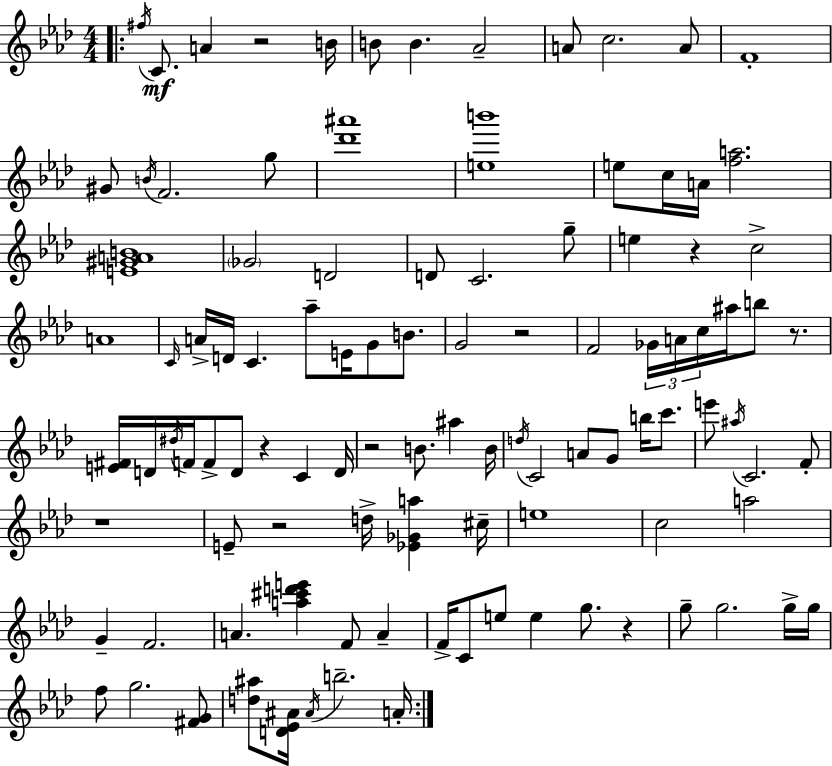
{F#5/s} C4/e. A4/q R/h B4/s B4/e B4/q. Ab4/h A4/e C5/h. A4/e F4/w G#4/e {B4/s} F4/h. G5/e [Db6,A#6]/w [E5,B6]/w E5/e C5/s A4/s [F5,A5]/h. [E4,G#4,A4,B4]/w Gb4/h D4/h D4/e C4/h. G5/e E5/q R/q C5/h A4/w {C4/s} A4/s D4/s C4/q. Ab5/e E4/s G4/e B4/e. G4/h R/h F4/h 3(Gb4/s A4/s C5/s) A#5/s B5/e R/e. [E4,F#4]/s D4/s {D#5/s} F4/s F4/e D4/e R/q C4/q D4/s R/h B4/e. A#5/q B4/s {D5/s} C4/h A4/e G4/e B5/s C6/e. E6/e {A#5/s} C4/h. F4/e R/w E4/e R/h D5/s [Eb4,Gb4,A5]/q C#5/s E5/w C5/h A5/h G4/q F4/h. A4/q. [A5,C#6,D6,E6]/q F4/e A4/q F4/s C4/e E5/e E5/q G5/e. R/q G5/e G5/h. G5/s G5/s F5/e G5/h. [F#4,G4]/e [D5,A#5]/e [D4,Eb4,A#4]/s {A#4/s} B5/h. A4/s